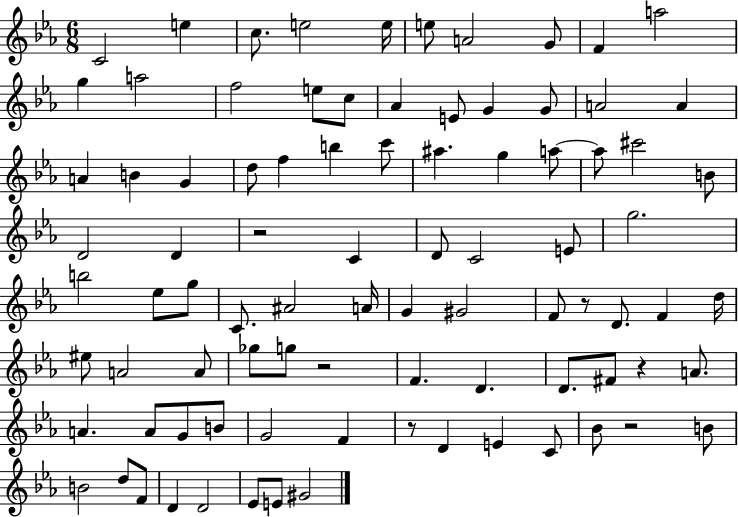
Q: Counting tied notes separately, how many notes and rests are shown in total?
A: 88